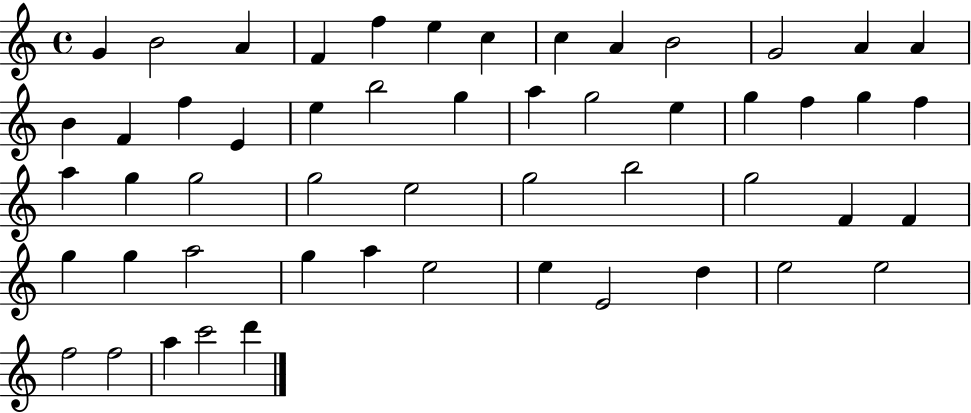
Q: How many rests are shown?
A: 0